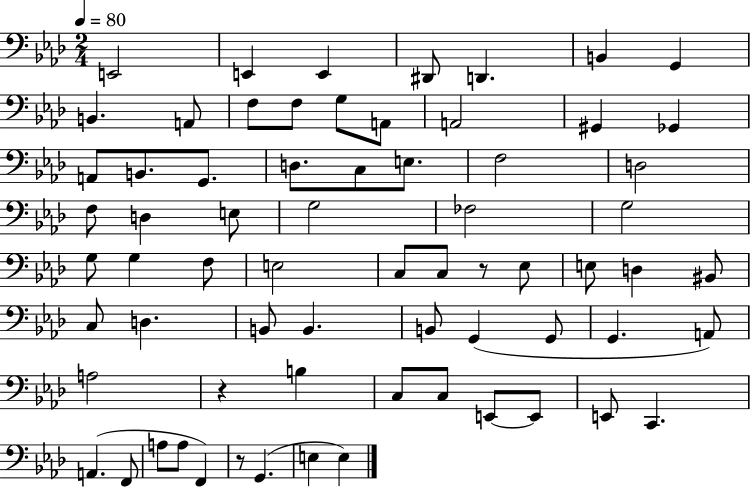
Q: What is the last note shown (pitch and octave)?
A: E3